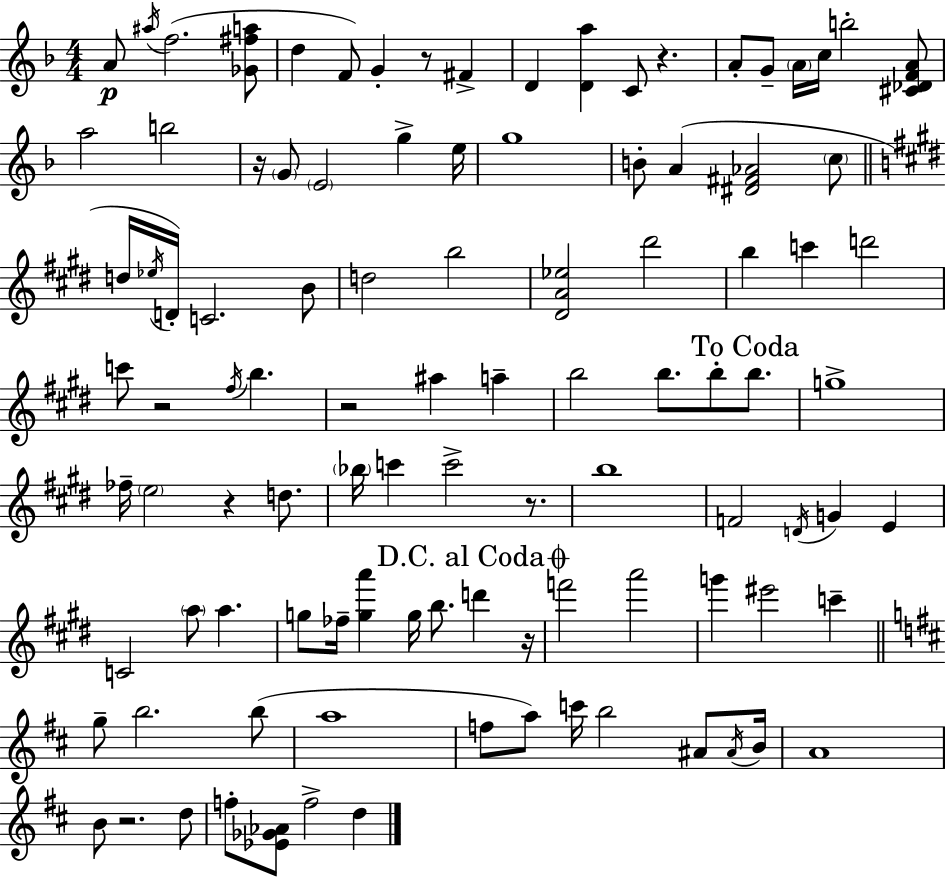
{
  \clef treble
  \numericTimeSignature
  \time 4/4
  \key d \minor
  a'8\p \acciaccatura { ais''16 }( f''2. <ges' fis'' a''>8 | d''4 f'8) g'4-. r8 fis'4-> | d'4 <d' a''>4 c'8 r4. | a'8-. g'8-- \parenthesize a'16 c''16 b''2-. <cis' des' f' a'>8 | \break a''2 b''2 | r16 \parenthesize g'8 \parenthesize e'2 g''4-> e''16 | g''1 | b'8-. a'4( <dis' fis' aes'>2 \parenthesize c''8 | \break \bar "||" \break \key e \major d''16 \acciaccatura { ees''16 } d'16-.) c'2. b'8 | d''2 b''2 | <dis' a' ees''>2 dis'''2 | b''4 c'''4 d'''2 | \break c'''8 r2 \acciaccatura { fis''16 } b''4. | r2 ais''4 a''4-- | b''2 b''8. b''8-. b''8. | \once \override Score.RehearsalMark.break-visibility = #begin-of-line-invisible \once \override Score.RehearsalMark.self-alignment-X = #RIGHT \mark "To Coda" g''1-> | \break fes''16-- \parenthesize e''2 r4 d''8. | \parenthesize bes''16 c'''4 c'''2-> r8. | b''1 | f'2 \acciaccatura { d'16 } g'4 e'4 | \break c'2 \parenthesize a''8 a''4. | g''8 fes''16-- <g'' a'''>4 g''16 b''8. d'''4 r16 | \once \override Score.RehearsalMark.break-visibility = #begin-of-line-invisible \once \override Score.RehearsalMark.self-alignment-X = #RIGHT \mark "D.C. al Coda" <>^\markup { \musicglyph "scripts.coda" } f'''2 a'''2 | g'''4 eis'''2 c'''4-- | \break \bar "||" \break \key d \major g''8-- b''2. b''8( | a''1 | f''8 a''8) c'''16 b''2 ais'8 \acciaccatura { ais'16 } b'16 | a'1 | \break b'8 r2. d''8 | f''8-. <ees' ges' aes'>8 f''2-> d''4 | \bar "|."
}